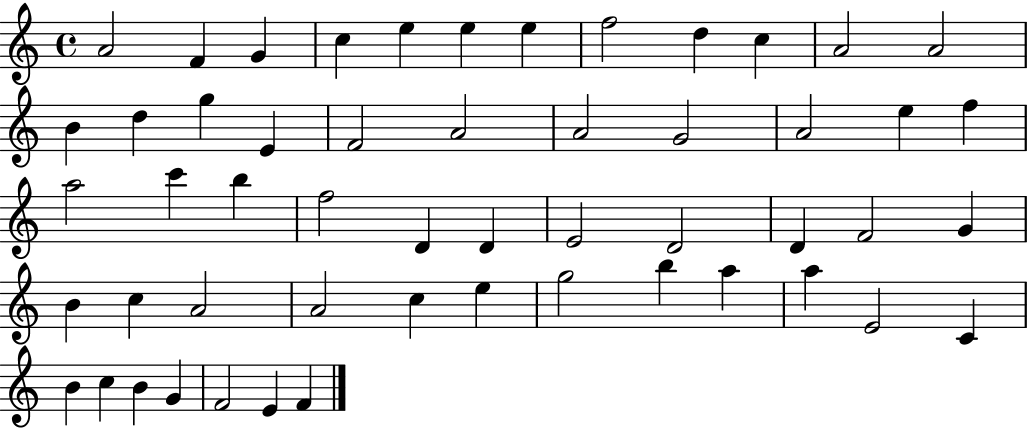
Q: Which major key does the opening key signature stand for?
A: C major